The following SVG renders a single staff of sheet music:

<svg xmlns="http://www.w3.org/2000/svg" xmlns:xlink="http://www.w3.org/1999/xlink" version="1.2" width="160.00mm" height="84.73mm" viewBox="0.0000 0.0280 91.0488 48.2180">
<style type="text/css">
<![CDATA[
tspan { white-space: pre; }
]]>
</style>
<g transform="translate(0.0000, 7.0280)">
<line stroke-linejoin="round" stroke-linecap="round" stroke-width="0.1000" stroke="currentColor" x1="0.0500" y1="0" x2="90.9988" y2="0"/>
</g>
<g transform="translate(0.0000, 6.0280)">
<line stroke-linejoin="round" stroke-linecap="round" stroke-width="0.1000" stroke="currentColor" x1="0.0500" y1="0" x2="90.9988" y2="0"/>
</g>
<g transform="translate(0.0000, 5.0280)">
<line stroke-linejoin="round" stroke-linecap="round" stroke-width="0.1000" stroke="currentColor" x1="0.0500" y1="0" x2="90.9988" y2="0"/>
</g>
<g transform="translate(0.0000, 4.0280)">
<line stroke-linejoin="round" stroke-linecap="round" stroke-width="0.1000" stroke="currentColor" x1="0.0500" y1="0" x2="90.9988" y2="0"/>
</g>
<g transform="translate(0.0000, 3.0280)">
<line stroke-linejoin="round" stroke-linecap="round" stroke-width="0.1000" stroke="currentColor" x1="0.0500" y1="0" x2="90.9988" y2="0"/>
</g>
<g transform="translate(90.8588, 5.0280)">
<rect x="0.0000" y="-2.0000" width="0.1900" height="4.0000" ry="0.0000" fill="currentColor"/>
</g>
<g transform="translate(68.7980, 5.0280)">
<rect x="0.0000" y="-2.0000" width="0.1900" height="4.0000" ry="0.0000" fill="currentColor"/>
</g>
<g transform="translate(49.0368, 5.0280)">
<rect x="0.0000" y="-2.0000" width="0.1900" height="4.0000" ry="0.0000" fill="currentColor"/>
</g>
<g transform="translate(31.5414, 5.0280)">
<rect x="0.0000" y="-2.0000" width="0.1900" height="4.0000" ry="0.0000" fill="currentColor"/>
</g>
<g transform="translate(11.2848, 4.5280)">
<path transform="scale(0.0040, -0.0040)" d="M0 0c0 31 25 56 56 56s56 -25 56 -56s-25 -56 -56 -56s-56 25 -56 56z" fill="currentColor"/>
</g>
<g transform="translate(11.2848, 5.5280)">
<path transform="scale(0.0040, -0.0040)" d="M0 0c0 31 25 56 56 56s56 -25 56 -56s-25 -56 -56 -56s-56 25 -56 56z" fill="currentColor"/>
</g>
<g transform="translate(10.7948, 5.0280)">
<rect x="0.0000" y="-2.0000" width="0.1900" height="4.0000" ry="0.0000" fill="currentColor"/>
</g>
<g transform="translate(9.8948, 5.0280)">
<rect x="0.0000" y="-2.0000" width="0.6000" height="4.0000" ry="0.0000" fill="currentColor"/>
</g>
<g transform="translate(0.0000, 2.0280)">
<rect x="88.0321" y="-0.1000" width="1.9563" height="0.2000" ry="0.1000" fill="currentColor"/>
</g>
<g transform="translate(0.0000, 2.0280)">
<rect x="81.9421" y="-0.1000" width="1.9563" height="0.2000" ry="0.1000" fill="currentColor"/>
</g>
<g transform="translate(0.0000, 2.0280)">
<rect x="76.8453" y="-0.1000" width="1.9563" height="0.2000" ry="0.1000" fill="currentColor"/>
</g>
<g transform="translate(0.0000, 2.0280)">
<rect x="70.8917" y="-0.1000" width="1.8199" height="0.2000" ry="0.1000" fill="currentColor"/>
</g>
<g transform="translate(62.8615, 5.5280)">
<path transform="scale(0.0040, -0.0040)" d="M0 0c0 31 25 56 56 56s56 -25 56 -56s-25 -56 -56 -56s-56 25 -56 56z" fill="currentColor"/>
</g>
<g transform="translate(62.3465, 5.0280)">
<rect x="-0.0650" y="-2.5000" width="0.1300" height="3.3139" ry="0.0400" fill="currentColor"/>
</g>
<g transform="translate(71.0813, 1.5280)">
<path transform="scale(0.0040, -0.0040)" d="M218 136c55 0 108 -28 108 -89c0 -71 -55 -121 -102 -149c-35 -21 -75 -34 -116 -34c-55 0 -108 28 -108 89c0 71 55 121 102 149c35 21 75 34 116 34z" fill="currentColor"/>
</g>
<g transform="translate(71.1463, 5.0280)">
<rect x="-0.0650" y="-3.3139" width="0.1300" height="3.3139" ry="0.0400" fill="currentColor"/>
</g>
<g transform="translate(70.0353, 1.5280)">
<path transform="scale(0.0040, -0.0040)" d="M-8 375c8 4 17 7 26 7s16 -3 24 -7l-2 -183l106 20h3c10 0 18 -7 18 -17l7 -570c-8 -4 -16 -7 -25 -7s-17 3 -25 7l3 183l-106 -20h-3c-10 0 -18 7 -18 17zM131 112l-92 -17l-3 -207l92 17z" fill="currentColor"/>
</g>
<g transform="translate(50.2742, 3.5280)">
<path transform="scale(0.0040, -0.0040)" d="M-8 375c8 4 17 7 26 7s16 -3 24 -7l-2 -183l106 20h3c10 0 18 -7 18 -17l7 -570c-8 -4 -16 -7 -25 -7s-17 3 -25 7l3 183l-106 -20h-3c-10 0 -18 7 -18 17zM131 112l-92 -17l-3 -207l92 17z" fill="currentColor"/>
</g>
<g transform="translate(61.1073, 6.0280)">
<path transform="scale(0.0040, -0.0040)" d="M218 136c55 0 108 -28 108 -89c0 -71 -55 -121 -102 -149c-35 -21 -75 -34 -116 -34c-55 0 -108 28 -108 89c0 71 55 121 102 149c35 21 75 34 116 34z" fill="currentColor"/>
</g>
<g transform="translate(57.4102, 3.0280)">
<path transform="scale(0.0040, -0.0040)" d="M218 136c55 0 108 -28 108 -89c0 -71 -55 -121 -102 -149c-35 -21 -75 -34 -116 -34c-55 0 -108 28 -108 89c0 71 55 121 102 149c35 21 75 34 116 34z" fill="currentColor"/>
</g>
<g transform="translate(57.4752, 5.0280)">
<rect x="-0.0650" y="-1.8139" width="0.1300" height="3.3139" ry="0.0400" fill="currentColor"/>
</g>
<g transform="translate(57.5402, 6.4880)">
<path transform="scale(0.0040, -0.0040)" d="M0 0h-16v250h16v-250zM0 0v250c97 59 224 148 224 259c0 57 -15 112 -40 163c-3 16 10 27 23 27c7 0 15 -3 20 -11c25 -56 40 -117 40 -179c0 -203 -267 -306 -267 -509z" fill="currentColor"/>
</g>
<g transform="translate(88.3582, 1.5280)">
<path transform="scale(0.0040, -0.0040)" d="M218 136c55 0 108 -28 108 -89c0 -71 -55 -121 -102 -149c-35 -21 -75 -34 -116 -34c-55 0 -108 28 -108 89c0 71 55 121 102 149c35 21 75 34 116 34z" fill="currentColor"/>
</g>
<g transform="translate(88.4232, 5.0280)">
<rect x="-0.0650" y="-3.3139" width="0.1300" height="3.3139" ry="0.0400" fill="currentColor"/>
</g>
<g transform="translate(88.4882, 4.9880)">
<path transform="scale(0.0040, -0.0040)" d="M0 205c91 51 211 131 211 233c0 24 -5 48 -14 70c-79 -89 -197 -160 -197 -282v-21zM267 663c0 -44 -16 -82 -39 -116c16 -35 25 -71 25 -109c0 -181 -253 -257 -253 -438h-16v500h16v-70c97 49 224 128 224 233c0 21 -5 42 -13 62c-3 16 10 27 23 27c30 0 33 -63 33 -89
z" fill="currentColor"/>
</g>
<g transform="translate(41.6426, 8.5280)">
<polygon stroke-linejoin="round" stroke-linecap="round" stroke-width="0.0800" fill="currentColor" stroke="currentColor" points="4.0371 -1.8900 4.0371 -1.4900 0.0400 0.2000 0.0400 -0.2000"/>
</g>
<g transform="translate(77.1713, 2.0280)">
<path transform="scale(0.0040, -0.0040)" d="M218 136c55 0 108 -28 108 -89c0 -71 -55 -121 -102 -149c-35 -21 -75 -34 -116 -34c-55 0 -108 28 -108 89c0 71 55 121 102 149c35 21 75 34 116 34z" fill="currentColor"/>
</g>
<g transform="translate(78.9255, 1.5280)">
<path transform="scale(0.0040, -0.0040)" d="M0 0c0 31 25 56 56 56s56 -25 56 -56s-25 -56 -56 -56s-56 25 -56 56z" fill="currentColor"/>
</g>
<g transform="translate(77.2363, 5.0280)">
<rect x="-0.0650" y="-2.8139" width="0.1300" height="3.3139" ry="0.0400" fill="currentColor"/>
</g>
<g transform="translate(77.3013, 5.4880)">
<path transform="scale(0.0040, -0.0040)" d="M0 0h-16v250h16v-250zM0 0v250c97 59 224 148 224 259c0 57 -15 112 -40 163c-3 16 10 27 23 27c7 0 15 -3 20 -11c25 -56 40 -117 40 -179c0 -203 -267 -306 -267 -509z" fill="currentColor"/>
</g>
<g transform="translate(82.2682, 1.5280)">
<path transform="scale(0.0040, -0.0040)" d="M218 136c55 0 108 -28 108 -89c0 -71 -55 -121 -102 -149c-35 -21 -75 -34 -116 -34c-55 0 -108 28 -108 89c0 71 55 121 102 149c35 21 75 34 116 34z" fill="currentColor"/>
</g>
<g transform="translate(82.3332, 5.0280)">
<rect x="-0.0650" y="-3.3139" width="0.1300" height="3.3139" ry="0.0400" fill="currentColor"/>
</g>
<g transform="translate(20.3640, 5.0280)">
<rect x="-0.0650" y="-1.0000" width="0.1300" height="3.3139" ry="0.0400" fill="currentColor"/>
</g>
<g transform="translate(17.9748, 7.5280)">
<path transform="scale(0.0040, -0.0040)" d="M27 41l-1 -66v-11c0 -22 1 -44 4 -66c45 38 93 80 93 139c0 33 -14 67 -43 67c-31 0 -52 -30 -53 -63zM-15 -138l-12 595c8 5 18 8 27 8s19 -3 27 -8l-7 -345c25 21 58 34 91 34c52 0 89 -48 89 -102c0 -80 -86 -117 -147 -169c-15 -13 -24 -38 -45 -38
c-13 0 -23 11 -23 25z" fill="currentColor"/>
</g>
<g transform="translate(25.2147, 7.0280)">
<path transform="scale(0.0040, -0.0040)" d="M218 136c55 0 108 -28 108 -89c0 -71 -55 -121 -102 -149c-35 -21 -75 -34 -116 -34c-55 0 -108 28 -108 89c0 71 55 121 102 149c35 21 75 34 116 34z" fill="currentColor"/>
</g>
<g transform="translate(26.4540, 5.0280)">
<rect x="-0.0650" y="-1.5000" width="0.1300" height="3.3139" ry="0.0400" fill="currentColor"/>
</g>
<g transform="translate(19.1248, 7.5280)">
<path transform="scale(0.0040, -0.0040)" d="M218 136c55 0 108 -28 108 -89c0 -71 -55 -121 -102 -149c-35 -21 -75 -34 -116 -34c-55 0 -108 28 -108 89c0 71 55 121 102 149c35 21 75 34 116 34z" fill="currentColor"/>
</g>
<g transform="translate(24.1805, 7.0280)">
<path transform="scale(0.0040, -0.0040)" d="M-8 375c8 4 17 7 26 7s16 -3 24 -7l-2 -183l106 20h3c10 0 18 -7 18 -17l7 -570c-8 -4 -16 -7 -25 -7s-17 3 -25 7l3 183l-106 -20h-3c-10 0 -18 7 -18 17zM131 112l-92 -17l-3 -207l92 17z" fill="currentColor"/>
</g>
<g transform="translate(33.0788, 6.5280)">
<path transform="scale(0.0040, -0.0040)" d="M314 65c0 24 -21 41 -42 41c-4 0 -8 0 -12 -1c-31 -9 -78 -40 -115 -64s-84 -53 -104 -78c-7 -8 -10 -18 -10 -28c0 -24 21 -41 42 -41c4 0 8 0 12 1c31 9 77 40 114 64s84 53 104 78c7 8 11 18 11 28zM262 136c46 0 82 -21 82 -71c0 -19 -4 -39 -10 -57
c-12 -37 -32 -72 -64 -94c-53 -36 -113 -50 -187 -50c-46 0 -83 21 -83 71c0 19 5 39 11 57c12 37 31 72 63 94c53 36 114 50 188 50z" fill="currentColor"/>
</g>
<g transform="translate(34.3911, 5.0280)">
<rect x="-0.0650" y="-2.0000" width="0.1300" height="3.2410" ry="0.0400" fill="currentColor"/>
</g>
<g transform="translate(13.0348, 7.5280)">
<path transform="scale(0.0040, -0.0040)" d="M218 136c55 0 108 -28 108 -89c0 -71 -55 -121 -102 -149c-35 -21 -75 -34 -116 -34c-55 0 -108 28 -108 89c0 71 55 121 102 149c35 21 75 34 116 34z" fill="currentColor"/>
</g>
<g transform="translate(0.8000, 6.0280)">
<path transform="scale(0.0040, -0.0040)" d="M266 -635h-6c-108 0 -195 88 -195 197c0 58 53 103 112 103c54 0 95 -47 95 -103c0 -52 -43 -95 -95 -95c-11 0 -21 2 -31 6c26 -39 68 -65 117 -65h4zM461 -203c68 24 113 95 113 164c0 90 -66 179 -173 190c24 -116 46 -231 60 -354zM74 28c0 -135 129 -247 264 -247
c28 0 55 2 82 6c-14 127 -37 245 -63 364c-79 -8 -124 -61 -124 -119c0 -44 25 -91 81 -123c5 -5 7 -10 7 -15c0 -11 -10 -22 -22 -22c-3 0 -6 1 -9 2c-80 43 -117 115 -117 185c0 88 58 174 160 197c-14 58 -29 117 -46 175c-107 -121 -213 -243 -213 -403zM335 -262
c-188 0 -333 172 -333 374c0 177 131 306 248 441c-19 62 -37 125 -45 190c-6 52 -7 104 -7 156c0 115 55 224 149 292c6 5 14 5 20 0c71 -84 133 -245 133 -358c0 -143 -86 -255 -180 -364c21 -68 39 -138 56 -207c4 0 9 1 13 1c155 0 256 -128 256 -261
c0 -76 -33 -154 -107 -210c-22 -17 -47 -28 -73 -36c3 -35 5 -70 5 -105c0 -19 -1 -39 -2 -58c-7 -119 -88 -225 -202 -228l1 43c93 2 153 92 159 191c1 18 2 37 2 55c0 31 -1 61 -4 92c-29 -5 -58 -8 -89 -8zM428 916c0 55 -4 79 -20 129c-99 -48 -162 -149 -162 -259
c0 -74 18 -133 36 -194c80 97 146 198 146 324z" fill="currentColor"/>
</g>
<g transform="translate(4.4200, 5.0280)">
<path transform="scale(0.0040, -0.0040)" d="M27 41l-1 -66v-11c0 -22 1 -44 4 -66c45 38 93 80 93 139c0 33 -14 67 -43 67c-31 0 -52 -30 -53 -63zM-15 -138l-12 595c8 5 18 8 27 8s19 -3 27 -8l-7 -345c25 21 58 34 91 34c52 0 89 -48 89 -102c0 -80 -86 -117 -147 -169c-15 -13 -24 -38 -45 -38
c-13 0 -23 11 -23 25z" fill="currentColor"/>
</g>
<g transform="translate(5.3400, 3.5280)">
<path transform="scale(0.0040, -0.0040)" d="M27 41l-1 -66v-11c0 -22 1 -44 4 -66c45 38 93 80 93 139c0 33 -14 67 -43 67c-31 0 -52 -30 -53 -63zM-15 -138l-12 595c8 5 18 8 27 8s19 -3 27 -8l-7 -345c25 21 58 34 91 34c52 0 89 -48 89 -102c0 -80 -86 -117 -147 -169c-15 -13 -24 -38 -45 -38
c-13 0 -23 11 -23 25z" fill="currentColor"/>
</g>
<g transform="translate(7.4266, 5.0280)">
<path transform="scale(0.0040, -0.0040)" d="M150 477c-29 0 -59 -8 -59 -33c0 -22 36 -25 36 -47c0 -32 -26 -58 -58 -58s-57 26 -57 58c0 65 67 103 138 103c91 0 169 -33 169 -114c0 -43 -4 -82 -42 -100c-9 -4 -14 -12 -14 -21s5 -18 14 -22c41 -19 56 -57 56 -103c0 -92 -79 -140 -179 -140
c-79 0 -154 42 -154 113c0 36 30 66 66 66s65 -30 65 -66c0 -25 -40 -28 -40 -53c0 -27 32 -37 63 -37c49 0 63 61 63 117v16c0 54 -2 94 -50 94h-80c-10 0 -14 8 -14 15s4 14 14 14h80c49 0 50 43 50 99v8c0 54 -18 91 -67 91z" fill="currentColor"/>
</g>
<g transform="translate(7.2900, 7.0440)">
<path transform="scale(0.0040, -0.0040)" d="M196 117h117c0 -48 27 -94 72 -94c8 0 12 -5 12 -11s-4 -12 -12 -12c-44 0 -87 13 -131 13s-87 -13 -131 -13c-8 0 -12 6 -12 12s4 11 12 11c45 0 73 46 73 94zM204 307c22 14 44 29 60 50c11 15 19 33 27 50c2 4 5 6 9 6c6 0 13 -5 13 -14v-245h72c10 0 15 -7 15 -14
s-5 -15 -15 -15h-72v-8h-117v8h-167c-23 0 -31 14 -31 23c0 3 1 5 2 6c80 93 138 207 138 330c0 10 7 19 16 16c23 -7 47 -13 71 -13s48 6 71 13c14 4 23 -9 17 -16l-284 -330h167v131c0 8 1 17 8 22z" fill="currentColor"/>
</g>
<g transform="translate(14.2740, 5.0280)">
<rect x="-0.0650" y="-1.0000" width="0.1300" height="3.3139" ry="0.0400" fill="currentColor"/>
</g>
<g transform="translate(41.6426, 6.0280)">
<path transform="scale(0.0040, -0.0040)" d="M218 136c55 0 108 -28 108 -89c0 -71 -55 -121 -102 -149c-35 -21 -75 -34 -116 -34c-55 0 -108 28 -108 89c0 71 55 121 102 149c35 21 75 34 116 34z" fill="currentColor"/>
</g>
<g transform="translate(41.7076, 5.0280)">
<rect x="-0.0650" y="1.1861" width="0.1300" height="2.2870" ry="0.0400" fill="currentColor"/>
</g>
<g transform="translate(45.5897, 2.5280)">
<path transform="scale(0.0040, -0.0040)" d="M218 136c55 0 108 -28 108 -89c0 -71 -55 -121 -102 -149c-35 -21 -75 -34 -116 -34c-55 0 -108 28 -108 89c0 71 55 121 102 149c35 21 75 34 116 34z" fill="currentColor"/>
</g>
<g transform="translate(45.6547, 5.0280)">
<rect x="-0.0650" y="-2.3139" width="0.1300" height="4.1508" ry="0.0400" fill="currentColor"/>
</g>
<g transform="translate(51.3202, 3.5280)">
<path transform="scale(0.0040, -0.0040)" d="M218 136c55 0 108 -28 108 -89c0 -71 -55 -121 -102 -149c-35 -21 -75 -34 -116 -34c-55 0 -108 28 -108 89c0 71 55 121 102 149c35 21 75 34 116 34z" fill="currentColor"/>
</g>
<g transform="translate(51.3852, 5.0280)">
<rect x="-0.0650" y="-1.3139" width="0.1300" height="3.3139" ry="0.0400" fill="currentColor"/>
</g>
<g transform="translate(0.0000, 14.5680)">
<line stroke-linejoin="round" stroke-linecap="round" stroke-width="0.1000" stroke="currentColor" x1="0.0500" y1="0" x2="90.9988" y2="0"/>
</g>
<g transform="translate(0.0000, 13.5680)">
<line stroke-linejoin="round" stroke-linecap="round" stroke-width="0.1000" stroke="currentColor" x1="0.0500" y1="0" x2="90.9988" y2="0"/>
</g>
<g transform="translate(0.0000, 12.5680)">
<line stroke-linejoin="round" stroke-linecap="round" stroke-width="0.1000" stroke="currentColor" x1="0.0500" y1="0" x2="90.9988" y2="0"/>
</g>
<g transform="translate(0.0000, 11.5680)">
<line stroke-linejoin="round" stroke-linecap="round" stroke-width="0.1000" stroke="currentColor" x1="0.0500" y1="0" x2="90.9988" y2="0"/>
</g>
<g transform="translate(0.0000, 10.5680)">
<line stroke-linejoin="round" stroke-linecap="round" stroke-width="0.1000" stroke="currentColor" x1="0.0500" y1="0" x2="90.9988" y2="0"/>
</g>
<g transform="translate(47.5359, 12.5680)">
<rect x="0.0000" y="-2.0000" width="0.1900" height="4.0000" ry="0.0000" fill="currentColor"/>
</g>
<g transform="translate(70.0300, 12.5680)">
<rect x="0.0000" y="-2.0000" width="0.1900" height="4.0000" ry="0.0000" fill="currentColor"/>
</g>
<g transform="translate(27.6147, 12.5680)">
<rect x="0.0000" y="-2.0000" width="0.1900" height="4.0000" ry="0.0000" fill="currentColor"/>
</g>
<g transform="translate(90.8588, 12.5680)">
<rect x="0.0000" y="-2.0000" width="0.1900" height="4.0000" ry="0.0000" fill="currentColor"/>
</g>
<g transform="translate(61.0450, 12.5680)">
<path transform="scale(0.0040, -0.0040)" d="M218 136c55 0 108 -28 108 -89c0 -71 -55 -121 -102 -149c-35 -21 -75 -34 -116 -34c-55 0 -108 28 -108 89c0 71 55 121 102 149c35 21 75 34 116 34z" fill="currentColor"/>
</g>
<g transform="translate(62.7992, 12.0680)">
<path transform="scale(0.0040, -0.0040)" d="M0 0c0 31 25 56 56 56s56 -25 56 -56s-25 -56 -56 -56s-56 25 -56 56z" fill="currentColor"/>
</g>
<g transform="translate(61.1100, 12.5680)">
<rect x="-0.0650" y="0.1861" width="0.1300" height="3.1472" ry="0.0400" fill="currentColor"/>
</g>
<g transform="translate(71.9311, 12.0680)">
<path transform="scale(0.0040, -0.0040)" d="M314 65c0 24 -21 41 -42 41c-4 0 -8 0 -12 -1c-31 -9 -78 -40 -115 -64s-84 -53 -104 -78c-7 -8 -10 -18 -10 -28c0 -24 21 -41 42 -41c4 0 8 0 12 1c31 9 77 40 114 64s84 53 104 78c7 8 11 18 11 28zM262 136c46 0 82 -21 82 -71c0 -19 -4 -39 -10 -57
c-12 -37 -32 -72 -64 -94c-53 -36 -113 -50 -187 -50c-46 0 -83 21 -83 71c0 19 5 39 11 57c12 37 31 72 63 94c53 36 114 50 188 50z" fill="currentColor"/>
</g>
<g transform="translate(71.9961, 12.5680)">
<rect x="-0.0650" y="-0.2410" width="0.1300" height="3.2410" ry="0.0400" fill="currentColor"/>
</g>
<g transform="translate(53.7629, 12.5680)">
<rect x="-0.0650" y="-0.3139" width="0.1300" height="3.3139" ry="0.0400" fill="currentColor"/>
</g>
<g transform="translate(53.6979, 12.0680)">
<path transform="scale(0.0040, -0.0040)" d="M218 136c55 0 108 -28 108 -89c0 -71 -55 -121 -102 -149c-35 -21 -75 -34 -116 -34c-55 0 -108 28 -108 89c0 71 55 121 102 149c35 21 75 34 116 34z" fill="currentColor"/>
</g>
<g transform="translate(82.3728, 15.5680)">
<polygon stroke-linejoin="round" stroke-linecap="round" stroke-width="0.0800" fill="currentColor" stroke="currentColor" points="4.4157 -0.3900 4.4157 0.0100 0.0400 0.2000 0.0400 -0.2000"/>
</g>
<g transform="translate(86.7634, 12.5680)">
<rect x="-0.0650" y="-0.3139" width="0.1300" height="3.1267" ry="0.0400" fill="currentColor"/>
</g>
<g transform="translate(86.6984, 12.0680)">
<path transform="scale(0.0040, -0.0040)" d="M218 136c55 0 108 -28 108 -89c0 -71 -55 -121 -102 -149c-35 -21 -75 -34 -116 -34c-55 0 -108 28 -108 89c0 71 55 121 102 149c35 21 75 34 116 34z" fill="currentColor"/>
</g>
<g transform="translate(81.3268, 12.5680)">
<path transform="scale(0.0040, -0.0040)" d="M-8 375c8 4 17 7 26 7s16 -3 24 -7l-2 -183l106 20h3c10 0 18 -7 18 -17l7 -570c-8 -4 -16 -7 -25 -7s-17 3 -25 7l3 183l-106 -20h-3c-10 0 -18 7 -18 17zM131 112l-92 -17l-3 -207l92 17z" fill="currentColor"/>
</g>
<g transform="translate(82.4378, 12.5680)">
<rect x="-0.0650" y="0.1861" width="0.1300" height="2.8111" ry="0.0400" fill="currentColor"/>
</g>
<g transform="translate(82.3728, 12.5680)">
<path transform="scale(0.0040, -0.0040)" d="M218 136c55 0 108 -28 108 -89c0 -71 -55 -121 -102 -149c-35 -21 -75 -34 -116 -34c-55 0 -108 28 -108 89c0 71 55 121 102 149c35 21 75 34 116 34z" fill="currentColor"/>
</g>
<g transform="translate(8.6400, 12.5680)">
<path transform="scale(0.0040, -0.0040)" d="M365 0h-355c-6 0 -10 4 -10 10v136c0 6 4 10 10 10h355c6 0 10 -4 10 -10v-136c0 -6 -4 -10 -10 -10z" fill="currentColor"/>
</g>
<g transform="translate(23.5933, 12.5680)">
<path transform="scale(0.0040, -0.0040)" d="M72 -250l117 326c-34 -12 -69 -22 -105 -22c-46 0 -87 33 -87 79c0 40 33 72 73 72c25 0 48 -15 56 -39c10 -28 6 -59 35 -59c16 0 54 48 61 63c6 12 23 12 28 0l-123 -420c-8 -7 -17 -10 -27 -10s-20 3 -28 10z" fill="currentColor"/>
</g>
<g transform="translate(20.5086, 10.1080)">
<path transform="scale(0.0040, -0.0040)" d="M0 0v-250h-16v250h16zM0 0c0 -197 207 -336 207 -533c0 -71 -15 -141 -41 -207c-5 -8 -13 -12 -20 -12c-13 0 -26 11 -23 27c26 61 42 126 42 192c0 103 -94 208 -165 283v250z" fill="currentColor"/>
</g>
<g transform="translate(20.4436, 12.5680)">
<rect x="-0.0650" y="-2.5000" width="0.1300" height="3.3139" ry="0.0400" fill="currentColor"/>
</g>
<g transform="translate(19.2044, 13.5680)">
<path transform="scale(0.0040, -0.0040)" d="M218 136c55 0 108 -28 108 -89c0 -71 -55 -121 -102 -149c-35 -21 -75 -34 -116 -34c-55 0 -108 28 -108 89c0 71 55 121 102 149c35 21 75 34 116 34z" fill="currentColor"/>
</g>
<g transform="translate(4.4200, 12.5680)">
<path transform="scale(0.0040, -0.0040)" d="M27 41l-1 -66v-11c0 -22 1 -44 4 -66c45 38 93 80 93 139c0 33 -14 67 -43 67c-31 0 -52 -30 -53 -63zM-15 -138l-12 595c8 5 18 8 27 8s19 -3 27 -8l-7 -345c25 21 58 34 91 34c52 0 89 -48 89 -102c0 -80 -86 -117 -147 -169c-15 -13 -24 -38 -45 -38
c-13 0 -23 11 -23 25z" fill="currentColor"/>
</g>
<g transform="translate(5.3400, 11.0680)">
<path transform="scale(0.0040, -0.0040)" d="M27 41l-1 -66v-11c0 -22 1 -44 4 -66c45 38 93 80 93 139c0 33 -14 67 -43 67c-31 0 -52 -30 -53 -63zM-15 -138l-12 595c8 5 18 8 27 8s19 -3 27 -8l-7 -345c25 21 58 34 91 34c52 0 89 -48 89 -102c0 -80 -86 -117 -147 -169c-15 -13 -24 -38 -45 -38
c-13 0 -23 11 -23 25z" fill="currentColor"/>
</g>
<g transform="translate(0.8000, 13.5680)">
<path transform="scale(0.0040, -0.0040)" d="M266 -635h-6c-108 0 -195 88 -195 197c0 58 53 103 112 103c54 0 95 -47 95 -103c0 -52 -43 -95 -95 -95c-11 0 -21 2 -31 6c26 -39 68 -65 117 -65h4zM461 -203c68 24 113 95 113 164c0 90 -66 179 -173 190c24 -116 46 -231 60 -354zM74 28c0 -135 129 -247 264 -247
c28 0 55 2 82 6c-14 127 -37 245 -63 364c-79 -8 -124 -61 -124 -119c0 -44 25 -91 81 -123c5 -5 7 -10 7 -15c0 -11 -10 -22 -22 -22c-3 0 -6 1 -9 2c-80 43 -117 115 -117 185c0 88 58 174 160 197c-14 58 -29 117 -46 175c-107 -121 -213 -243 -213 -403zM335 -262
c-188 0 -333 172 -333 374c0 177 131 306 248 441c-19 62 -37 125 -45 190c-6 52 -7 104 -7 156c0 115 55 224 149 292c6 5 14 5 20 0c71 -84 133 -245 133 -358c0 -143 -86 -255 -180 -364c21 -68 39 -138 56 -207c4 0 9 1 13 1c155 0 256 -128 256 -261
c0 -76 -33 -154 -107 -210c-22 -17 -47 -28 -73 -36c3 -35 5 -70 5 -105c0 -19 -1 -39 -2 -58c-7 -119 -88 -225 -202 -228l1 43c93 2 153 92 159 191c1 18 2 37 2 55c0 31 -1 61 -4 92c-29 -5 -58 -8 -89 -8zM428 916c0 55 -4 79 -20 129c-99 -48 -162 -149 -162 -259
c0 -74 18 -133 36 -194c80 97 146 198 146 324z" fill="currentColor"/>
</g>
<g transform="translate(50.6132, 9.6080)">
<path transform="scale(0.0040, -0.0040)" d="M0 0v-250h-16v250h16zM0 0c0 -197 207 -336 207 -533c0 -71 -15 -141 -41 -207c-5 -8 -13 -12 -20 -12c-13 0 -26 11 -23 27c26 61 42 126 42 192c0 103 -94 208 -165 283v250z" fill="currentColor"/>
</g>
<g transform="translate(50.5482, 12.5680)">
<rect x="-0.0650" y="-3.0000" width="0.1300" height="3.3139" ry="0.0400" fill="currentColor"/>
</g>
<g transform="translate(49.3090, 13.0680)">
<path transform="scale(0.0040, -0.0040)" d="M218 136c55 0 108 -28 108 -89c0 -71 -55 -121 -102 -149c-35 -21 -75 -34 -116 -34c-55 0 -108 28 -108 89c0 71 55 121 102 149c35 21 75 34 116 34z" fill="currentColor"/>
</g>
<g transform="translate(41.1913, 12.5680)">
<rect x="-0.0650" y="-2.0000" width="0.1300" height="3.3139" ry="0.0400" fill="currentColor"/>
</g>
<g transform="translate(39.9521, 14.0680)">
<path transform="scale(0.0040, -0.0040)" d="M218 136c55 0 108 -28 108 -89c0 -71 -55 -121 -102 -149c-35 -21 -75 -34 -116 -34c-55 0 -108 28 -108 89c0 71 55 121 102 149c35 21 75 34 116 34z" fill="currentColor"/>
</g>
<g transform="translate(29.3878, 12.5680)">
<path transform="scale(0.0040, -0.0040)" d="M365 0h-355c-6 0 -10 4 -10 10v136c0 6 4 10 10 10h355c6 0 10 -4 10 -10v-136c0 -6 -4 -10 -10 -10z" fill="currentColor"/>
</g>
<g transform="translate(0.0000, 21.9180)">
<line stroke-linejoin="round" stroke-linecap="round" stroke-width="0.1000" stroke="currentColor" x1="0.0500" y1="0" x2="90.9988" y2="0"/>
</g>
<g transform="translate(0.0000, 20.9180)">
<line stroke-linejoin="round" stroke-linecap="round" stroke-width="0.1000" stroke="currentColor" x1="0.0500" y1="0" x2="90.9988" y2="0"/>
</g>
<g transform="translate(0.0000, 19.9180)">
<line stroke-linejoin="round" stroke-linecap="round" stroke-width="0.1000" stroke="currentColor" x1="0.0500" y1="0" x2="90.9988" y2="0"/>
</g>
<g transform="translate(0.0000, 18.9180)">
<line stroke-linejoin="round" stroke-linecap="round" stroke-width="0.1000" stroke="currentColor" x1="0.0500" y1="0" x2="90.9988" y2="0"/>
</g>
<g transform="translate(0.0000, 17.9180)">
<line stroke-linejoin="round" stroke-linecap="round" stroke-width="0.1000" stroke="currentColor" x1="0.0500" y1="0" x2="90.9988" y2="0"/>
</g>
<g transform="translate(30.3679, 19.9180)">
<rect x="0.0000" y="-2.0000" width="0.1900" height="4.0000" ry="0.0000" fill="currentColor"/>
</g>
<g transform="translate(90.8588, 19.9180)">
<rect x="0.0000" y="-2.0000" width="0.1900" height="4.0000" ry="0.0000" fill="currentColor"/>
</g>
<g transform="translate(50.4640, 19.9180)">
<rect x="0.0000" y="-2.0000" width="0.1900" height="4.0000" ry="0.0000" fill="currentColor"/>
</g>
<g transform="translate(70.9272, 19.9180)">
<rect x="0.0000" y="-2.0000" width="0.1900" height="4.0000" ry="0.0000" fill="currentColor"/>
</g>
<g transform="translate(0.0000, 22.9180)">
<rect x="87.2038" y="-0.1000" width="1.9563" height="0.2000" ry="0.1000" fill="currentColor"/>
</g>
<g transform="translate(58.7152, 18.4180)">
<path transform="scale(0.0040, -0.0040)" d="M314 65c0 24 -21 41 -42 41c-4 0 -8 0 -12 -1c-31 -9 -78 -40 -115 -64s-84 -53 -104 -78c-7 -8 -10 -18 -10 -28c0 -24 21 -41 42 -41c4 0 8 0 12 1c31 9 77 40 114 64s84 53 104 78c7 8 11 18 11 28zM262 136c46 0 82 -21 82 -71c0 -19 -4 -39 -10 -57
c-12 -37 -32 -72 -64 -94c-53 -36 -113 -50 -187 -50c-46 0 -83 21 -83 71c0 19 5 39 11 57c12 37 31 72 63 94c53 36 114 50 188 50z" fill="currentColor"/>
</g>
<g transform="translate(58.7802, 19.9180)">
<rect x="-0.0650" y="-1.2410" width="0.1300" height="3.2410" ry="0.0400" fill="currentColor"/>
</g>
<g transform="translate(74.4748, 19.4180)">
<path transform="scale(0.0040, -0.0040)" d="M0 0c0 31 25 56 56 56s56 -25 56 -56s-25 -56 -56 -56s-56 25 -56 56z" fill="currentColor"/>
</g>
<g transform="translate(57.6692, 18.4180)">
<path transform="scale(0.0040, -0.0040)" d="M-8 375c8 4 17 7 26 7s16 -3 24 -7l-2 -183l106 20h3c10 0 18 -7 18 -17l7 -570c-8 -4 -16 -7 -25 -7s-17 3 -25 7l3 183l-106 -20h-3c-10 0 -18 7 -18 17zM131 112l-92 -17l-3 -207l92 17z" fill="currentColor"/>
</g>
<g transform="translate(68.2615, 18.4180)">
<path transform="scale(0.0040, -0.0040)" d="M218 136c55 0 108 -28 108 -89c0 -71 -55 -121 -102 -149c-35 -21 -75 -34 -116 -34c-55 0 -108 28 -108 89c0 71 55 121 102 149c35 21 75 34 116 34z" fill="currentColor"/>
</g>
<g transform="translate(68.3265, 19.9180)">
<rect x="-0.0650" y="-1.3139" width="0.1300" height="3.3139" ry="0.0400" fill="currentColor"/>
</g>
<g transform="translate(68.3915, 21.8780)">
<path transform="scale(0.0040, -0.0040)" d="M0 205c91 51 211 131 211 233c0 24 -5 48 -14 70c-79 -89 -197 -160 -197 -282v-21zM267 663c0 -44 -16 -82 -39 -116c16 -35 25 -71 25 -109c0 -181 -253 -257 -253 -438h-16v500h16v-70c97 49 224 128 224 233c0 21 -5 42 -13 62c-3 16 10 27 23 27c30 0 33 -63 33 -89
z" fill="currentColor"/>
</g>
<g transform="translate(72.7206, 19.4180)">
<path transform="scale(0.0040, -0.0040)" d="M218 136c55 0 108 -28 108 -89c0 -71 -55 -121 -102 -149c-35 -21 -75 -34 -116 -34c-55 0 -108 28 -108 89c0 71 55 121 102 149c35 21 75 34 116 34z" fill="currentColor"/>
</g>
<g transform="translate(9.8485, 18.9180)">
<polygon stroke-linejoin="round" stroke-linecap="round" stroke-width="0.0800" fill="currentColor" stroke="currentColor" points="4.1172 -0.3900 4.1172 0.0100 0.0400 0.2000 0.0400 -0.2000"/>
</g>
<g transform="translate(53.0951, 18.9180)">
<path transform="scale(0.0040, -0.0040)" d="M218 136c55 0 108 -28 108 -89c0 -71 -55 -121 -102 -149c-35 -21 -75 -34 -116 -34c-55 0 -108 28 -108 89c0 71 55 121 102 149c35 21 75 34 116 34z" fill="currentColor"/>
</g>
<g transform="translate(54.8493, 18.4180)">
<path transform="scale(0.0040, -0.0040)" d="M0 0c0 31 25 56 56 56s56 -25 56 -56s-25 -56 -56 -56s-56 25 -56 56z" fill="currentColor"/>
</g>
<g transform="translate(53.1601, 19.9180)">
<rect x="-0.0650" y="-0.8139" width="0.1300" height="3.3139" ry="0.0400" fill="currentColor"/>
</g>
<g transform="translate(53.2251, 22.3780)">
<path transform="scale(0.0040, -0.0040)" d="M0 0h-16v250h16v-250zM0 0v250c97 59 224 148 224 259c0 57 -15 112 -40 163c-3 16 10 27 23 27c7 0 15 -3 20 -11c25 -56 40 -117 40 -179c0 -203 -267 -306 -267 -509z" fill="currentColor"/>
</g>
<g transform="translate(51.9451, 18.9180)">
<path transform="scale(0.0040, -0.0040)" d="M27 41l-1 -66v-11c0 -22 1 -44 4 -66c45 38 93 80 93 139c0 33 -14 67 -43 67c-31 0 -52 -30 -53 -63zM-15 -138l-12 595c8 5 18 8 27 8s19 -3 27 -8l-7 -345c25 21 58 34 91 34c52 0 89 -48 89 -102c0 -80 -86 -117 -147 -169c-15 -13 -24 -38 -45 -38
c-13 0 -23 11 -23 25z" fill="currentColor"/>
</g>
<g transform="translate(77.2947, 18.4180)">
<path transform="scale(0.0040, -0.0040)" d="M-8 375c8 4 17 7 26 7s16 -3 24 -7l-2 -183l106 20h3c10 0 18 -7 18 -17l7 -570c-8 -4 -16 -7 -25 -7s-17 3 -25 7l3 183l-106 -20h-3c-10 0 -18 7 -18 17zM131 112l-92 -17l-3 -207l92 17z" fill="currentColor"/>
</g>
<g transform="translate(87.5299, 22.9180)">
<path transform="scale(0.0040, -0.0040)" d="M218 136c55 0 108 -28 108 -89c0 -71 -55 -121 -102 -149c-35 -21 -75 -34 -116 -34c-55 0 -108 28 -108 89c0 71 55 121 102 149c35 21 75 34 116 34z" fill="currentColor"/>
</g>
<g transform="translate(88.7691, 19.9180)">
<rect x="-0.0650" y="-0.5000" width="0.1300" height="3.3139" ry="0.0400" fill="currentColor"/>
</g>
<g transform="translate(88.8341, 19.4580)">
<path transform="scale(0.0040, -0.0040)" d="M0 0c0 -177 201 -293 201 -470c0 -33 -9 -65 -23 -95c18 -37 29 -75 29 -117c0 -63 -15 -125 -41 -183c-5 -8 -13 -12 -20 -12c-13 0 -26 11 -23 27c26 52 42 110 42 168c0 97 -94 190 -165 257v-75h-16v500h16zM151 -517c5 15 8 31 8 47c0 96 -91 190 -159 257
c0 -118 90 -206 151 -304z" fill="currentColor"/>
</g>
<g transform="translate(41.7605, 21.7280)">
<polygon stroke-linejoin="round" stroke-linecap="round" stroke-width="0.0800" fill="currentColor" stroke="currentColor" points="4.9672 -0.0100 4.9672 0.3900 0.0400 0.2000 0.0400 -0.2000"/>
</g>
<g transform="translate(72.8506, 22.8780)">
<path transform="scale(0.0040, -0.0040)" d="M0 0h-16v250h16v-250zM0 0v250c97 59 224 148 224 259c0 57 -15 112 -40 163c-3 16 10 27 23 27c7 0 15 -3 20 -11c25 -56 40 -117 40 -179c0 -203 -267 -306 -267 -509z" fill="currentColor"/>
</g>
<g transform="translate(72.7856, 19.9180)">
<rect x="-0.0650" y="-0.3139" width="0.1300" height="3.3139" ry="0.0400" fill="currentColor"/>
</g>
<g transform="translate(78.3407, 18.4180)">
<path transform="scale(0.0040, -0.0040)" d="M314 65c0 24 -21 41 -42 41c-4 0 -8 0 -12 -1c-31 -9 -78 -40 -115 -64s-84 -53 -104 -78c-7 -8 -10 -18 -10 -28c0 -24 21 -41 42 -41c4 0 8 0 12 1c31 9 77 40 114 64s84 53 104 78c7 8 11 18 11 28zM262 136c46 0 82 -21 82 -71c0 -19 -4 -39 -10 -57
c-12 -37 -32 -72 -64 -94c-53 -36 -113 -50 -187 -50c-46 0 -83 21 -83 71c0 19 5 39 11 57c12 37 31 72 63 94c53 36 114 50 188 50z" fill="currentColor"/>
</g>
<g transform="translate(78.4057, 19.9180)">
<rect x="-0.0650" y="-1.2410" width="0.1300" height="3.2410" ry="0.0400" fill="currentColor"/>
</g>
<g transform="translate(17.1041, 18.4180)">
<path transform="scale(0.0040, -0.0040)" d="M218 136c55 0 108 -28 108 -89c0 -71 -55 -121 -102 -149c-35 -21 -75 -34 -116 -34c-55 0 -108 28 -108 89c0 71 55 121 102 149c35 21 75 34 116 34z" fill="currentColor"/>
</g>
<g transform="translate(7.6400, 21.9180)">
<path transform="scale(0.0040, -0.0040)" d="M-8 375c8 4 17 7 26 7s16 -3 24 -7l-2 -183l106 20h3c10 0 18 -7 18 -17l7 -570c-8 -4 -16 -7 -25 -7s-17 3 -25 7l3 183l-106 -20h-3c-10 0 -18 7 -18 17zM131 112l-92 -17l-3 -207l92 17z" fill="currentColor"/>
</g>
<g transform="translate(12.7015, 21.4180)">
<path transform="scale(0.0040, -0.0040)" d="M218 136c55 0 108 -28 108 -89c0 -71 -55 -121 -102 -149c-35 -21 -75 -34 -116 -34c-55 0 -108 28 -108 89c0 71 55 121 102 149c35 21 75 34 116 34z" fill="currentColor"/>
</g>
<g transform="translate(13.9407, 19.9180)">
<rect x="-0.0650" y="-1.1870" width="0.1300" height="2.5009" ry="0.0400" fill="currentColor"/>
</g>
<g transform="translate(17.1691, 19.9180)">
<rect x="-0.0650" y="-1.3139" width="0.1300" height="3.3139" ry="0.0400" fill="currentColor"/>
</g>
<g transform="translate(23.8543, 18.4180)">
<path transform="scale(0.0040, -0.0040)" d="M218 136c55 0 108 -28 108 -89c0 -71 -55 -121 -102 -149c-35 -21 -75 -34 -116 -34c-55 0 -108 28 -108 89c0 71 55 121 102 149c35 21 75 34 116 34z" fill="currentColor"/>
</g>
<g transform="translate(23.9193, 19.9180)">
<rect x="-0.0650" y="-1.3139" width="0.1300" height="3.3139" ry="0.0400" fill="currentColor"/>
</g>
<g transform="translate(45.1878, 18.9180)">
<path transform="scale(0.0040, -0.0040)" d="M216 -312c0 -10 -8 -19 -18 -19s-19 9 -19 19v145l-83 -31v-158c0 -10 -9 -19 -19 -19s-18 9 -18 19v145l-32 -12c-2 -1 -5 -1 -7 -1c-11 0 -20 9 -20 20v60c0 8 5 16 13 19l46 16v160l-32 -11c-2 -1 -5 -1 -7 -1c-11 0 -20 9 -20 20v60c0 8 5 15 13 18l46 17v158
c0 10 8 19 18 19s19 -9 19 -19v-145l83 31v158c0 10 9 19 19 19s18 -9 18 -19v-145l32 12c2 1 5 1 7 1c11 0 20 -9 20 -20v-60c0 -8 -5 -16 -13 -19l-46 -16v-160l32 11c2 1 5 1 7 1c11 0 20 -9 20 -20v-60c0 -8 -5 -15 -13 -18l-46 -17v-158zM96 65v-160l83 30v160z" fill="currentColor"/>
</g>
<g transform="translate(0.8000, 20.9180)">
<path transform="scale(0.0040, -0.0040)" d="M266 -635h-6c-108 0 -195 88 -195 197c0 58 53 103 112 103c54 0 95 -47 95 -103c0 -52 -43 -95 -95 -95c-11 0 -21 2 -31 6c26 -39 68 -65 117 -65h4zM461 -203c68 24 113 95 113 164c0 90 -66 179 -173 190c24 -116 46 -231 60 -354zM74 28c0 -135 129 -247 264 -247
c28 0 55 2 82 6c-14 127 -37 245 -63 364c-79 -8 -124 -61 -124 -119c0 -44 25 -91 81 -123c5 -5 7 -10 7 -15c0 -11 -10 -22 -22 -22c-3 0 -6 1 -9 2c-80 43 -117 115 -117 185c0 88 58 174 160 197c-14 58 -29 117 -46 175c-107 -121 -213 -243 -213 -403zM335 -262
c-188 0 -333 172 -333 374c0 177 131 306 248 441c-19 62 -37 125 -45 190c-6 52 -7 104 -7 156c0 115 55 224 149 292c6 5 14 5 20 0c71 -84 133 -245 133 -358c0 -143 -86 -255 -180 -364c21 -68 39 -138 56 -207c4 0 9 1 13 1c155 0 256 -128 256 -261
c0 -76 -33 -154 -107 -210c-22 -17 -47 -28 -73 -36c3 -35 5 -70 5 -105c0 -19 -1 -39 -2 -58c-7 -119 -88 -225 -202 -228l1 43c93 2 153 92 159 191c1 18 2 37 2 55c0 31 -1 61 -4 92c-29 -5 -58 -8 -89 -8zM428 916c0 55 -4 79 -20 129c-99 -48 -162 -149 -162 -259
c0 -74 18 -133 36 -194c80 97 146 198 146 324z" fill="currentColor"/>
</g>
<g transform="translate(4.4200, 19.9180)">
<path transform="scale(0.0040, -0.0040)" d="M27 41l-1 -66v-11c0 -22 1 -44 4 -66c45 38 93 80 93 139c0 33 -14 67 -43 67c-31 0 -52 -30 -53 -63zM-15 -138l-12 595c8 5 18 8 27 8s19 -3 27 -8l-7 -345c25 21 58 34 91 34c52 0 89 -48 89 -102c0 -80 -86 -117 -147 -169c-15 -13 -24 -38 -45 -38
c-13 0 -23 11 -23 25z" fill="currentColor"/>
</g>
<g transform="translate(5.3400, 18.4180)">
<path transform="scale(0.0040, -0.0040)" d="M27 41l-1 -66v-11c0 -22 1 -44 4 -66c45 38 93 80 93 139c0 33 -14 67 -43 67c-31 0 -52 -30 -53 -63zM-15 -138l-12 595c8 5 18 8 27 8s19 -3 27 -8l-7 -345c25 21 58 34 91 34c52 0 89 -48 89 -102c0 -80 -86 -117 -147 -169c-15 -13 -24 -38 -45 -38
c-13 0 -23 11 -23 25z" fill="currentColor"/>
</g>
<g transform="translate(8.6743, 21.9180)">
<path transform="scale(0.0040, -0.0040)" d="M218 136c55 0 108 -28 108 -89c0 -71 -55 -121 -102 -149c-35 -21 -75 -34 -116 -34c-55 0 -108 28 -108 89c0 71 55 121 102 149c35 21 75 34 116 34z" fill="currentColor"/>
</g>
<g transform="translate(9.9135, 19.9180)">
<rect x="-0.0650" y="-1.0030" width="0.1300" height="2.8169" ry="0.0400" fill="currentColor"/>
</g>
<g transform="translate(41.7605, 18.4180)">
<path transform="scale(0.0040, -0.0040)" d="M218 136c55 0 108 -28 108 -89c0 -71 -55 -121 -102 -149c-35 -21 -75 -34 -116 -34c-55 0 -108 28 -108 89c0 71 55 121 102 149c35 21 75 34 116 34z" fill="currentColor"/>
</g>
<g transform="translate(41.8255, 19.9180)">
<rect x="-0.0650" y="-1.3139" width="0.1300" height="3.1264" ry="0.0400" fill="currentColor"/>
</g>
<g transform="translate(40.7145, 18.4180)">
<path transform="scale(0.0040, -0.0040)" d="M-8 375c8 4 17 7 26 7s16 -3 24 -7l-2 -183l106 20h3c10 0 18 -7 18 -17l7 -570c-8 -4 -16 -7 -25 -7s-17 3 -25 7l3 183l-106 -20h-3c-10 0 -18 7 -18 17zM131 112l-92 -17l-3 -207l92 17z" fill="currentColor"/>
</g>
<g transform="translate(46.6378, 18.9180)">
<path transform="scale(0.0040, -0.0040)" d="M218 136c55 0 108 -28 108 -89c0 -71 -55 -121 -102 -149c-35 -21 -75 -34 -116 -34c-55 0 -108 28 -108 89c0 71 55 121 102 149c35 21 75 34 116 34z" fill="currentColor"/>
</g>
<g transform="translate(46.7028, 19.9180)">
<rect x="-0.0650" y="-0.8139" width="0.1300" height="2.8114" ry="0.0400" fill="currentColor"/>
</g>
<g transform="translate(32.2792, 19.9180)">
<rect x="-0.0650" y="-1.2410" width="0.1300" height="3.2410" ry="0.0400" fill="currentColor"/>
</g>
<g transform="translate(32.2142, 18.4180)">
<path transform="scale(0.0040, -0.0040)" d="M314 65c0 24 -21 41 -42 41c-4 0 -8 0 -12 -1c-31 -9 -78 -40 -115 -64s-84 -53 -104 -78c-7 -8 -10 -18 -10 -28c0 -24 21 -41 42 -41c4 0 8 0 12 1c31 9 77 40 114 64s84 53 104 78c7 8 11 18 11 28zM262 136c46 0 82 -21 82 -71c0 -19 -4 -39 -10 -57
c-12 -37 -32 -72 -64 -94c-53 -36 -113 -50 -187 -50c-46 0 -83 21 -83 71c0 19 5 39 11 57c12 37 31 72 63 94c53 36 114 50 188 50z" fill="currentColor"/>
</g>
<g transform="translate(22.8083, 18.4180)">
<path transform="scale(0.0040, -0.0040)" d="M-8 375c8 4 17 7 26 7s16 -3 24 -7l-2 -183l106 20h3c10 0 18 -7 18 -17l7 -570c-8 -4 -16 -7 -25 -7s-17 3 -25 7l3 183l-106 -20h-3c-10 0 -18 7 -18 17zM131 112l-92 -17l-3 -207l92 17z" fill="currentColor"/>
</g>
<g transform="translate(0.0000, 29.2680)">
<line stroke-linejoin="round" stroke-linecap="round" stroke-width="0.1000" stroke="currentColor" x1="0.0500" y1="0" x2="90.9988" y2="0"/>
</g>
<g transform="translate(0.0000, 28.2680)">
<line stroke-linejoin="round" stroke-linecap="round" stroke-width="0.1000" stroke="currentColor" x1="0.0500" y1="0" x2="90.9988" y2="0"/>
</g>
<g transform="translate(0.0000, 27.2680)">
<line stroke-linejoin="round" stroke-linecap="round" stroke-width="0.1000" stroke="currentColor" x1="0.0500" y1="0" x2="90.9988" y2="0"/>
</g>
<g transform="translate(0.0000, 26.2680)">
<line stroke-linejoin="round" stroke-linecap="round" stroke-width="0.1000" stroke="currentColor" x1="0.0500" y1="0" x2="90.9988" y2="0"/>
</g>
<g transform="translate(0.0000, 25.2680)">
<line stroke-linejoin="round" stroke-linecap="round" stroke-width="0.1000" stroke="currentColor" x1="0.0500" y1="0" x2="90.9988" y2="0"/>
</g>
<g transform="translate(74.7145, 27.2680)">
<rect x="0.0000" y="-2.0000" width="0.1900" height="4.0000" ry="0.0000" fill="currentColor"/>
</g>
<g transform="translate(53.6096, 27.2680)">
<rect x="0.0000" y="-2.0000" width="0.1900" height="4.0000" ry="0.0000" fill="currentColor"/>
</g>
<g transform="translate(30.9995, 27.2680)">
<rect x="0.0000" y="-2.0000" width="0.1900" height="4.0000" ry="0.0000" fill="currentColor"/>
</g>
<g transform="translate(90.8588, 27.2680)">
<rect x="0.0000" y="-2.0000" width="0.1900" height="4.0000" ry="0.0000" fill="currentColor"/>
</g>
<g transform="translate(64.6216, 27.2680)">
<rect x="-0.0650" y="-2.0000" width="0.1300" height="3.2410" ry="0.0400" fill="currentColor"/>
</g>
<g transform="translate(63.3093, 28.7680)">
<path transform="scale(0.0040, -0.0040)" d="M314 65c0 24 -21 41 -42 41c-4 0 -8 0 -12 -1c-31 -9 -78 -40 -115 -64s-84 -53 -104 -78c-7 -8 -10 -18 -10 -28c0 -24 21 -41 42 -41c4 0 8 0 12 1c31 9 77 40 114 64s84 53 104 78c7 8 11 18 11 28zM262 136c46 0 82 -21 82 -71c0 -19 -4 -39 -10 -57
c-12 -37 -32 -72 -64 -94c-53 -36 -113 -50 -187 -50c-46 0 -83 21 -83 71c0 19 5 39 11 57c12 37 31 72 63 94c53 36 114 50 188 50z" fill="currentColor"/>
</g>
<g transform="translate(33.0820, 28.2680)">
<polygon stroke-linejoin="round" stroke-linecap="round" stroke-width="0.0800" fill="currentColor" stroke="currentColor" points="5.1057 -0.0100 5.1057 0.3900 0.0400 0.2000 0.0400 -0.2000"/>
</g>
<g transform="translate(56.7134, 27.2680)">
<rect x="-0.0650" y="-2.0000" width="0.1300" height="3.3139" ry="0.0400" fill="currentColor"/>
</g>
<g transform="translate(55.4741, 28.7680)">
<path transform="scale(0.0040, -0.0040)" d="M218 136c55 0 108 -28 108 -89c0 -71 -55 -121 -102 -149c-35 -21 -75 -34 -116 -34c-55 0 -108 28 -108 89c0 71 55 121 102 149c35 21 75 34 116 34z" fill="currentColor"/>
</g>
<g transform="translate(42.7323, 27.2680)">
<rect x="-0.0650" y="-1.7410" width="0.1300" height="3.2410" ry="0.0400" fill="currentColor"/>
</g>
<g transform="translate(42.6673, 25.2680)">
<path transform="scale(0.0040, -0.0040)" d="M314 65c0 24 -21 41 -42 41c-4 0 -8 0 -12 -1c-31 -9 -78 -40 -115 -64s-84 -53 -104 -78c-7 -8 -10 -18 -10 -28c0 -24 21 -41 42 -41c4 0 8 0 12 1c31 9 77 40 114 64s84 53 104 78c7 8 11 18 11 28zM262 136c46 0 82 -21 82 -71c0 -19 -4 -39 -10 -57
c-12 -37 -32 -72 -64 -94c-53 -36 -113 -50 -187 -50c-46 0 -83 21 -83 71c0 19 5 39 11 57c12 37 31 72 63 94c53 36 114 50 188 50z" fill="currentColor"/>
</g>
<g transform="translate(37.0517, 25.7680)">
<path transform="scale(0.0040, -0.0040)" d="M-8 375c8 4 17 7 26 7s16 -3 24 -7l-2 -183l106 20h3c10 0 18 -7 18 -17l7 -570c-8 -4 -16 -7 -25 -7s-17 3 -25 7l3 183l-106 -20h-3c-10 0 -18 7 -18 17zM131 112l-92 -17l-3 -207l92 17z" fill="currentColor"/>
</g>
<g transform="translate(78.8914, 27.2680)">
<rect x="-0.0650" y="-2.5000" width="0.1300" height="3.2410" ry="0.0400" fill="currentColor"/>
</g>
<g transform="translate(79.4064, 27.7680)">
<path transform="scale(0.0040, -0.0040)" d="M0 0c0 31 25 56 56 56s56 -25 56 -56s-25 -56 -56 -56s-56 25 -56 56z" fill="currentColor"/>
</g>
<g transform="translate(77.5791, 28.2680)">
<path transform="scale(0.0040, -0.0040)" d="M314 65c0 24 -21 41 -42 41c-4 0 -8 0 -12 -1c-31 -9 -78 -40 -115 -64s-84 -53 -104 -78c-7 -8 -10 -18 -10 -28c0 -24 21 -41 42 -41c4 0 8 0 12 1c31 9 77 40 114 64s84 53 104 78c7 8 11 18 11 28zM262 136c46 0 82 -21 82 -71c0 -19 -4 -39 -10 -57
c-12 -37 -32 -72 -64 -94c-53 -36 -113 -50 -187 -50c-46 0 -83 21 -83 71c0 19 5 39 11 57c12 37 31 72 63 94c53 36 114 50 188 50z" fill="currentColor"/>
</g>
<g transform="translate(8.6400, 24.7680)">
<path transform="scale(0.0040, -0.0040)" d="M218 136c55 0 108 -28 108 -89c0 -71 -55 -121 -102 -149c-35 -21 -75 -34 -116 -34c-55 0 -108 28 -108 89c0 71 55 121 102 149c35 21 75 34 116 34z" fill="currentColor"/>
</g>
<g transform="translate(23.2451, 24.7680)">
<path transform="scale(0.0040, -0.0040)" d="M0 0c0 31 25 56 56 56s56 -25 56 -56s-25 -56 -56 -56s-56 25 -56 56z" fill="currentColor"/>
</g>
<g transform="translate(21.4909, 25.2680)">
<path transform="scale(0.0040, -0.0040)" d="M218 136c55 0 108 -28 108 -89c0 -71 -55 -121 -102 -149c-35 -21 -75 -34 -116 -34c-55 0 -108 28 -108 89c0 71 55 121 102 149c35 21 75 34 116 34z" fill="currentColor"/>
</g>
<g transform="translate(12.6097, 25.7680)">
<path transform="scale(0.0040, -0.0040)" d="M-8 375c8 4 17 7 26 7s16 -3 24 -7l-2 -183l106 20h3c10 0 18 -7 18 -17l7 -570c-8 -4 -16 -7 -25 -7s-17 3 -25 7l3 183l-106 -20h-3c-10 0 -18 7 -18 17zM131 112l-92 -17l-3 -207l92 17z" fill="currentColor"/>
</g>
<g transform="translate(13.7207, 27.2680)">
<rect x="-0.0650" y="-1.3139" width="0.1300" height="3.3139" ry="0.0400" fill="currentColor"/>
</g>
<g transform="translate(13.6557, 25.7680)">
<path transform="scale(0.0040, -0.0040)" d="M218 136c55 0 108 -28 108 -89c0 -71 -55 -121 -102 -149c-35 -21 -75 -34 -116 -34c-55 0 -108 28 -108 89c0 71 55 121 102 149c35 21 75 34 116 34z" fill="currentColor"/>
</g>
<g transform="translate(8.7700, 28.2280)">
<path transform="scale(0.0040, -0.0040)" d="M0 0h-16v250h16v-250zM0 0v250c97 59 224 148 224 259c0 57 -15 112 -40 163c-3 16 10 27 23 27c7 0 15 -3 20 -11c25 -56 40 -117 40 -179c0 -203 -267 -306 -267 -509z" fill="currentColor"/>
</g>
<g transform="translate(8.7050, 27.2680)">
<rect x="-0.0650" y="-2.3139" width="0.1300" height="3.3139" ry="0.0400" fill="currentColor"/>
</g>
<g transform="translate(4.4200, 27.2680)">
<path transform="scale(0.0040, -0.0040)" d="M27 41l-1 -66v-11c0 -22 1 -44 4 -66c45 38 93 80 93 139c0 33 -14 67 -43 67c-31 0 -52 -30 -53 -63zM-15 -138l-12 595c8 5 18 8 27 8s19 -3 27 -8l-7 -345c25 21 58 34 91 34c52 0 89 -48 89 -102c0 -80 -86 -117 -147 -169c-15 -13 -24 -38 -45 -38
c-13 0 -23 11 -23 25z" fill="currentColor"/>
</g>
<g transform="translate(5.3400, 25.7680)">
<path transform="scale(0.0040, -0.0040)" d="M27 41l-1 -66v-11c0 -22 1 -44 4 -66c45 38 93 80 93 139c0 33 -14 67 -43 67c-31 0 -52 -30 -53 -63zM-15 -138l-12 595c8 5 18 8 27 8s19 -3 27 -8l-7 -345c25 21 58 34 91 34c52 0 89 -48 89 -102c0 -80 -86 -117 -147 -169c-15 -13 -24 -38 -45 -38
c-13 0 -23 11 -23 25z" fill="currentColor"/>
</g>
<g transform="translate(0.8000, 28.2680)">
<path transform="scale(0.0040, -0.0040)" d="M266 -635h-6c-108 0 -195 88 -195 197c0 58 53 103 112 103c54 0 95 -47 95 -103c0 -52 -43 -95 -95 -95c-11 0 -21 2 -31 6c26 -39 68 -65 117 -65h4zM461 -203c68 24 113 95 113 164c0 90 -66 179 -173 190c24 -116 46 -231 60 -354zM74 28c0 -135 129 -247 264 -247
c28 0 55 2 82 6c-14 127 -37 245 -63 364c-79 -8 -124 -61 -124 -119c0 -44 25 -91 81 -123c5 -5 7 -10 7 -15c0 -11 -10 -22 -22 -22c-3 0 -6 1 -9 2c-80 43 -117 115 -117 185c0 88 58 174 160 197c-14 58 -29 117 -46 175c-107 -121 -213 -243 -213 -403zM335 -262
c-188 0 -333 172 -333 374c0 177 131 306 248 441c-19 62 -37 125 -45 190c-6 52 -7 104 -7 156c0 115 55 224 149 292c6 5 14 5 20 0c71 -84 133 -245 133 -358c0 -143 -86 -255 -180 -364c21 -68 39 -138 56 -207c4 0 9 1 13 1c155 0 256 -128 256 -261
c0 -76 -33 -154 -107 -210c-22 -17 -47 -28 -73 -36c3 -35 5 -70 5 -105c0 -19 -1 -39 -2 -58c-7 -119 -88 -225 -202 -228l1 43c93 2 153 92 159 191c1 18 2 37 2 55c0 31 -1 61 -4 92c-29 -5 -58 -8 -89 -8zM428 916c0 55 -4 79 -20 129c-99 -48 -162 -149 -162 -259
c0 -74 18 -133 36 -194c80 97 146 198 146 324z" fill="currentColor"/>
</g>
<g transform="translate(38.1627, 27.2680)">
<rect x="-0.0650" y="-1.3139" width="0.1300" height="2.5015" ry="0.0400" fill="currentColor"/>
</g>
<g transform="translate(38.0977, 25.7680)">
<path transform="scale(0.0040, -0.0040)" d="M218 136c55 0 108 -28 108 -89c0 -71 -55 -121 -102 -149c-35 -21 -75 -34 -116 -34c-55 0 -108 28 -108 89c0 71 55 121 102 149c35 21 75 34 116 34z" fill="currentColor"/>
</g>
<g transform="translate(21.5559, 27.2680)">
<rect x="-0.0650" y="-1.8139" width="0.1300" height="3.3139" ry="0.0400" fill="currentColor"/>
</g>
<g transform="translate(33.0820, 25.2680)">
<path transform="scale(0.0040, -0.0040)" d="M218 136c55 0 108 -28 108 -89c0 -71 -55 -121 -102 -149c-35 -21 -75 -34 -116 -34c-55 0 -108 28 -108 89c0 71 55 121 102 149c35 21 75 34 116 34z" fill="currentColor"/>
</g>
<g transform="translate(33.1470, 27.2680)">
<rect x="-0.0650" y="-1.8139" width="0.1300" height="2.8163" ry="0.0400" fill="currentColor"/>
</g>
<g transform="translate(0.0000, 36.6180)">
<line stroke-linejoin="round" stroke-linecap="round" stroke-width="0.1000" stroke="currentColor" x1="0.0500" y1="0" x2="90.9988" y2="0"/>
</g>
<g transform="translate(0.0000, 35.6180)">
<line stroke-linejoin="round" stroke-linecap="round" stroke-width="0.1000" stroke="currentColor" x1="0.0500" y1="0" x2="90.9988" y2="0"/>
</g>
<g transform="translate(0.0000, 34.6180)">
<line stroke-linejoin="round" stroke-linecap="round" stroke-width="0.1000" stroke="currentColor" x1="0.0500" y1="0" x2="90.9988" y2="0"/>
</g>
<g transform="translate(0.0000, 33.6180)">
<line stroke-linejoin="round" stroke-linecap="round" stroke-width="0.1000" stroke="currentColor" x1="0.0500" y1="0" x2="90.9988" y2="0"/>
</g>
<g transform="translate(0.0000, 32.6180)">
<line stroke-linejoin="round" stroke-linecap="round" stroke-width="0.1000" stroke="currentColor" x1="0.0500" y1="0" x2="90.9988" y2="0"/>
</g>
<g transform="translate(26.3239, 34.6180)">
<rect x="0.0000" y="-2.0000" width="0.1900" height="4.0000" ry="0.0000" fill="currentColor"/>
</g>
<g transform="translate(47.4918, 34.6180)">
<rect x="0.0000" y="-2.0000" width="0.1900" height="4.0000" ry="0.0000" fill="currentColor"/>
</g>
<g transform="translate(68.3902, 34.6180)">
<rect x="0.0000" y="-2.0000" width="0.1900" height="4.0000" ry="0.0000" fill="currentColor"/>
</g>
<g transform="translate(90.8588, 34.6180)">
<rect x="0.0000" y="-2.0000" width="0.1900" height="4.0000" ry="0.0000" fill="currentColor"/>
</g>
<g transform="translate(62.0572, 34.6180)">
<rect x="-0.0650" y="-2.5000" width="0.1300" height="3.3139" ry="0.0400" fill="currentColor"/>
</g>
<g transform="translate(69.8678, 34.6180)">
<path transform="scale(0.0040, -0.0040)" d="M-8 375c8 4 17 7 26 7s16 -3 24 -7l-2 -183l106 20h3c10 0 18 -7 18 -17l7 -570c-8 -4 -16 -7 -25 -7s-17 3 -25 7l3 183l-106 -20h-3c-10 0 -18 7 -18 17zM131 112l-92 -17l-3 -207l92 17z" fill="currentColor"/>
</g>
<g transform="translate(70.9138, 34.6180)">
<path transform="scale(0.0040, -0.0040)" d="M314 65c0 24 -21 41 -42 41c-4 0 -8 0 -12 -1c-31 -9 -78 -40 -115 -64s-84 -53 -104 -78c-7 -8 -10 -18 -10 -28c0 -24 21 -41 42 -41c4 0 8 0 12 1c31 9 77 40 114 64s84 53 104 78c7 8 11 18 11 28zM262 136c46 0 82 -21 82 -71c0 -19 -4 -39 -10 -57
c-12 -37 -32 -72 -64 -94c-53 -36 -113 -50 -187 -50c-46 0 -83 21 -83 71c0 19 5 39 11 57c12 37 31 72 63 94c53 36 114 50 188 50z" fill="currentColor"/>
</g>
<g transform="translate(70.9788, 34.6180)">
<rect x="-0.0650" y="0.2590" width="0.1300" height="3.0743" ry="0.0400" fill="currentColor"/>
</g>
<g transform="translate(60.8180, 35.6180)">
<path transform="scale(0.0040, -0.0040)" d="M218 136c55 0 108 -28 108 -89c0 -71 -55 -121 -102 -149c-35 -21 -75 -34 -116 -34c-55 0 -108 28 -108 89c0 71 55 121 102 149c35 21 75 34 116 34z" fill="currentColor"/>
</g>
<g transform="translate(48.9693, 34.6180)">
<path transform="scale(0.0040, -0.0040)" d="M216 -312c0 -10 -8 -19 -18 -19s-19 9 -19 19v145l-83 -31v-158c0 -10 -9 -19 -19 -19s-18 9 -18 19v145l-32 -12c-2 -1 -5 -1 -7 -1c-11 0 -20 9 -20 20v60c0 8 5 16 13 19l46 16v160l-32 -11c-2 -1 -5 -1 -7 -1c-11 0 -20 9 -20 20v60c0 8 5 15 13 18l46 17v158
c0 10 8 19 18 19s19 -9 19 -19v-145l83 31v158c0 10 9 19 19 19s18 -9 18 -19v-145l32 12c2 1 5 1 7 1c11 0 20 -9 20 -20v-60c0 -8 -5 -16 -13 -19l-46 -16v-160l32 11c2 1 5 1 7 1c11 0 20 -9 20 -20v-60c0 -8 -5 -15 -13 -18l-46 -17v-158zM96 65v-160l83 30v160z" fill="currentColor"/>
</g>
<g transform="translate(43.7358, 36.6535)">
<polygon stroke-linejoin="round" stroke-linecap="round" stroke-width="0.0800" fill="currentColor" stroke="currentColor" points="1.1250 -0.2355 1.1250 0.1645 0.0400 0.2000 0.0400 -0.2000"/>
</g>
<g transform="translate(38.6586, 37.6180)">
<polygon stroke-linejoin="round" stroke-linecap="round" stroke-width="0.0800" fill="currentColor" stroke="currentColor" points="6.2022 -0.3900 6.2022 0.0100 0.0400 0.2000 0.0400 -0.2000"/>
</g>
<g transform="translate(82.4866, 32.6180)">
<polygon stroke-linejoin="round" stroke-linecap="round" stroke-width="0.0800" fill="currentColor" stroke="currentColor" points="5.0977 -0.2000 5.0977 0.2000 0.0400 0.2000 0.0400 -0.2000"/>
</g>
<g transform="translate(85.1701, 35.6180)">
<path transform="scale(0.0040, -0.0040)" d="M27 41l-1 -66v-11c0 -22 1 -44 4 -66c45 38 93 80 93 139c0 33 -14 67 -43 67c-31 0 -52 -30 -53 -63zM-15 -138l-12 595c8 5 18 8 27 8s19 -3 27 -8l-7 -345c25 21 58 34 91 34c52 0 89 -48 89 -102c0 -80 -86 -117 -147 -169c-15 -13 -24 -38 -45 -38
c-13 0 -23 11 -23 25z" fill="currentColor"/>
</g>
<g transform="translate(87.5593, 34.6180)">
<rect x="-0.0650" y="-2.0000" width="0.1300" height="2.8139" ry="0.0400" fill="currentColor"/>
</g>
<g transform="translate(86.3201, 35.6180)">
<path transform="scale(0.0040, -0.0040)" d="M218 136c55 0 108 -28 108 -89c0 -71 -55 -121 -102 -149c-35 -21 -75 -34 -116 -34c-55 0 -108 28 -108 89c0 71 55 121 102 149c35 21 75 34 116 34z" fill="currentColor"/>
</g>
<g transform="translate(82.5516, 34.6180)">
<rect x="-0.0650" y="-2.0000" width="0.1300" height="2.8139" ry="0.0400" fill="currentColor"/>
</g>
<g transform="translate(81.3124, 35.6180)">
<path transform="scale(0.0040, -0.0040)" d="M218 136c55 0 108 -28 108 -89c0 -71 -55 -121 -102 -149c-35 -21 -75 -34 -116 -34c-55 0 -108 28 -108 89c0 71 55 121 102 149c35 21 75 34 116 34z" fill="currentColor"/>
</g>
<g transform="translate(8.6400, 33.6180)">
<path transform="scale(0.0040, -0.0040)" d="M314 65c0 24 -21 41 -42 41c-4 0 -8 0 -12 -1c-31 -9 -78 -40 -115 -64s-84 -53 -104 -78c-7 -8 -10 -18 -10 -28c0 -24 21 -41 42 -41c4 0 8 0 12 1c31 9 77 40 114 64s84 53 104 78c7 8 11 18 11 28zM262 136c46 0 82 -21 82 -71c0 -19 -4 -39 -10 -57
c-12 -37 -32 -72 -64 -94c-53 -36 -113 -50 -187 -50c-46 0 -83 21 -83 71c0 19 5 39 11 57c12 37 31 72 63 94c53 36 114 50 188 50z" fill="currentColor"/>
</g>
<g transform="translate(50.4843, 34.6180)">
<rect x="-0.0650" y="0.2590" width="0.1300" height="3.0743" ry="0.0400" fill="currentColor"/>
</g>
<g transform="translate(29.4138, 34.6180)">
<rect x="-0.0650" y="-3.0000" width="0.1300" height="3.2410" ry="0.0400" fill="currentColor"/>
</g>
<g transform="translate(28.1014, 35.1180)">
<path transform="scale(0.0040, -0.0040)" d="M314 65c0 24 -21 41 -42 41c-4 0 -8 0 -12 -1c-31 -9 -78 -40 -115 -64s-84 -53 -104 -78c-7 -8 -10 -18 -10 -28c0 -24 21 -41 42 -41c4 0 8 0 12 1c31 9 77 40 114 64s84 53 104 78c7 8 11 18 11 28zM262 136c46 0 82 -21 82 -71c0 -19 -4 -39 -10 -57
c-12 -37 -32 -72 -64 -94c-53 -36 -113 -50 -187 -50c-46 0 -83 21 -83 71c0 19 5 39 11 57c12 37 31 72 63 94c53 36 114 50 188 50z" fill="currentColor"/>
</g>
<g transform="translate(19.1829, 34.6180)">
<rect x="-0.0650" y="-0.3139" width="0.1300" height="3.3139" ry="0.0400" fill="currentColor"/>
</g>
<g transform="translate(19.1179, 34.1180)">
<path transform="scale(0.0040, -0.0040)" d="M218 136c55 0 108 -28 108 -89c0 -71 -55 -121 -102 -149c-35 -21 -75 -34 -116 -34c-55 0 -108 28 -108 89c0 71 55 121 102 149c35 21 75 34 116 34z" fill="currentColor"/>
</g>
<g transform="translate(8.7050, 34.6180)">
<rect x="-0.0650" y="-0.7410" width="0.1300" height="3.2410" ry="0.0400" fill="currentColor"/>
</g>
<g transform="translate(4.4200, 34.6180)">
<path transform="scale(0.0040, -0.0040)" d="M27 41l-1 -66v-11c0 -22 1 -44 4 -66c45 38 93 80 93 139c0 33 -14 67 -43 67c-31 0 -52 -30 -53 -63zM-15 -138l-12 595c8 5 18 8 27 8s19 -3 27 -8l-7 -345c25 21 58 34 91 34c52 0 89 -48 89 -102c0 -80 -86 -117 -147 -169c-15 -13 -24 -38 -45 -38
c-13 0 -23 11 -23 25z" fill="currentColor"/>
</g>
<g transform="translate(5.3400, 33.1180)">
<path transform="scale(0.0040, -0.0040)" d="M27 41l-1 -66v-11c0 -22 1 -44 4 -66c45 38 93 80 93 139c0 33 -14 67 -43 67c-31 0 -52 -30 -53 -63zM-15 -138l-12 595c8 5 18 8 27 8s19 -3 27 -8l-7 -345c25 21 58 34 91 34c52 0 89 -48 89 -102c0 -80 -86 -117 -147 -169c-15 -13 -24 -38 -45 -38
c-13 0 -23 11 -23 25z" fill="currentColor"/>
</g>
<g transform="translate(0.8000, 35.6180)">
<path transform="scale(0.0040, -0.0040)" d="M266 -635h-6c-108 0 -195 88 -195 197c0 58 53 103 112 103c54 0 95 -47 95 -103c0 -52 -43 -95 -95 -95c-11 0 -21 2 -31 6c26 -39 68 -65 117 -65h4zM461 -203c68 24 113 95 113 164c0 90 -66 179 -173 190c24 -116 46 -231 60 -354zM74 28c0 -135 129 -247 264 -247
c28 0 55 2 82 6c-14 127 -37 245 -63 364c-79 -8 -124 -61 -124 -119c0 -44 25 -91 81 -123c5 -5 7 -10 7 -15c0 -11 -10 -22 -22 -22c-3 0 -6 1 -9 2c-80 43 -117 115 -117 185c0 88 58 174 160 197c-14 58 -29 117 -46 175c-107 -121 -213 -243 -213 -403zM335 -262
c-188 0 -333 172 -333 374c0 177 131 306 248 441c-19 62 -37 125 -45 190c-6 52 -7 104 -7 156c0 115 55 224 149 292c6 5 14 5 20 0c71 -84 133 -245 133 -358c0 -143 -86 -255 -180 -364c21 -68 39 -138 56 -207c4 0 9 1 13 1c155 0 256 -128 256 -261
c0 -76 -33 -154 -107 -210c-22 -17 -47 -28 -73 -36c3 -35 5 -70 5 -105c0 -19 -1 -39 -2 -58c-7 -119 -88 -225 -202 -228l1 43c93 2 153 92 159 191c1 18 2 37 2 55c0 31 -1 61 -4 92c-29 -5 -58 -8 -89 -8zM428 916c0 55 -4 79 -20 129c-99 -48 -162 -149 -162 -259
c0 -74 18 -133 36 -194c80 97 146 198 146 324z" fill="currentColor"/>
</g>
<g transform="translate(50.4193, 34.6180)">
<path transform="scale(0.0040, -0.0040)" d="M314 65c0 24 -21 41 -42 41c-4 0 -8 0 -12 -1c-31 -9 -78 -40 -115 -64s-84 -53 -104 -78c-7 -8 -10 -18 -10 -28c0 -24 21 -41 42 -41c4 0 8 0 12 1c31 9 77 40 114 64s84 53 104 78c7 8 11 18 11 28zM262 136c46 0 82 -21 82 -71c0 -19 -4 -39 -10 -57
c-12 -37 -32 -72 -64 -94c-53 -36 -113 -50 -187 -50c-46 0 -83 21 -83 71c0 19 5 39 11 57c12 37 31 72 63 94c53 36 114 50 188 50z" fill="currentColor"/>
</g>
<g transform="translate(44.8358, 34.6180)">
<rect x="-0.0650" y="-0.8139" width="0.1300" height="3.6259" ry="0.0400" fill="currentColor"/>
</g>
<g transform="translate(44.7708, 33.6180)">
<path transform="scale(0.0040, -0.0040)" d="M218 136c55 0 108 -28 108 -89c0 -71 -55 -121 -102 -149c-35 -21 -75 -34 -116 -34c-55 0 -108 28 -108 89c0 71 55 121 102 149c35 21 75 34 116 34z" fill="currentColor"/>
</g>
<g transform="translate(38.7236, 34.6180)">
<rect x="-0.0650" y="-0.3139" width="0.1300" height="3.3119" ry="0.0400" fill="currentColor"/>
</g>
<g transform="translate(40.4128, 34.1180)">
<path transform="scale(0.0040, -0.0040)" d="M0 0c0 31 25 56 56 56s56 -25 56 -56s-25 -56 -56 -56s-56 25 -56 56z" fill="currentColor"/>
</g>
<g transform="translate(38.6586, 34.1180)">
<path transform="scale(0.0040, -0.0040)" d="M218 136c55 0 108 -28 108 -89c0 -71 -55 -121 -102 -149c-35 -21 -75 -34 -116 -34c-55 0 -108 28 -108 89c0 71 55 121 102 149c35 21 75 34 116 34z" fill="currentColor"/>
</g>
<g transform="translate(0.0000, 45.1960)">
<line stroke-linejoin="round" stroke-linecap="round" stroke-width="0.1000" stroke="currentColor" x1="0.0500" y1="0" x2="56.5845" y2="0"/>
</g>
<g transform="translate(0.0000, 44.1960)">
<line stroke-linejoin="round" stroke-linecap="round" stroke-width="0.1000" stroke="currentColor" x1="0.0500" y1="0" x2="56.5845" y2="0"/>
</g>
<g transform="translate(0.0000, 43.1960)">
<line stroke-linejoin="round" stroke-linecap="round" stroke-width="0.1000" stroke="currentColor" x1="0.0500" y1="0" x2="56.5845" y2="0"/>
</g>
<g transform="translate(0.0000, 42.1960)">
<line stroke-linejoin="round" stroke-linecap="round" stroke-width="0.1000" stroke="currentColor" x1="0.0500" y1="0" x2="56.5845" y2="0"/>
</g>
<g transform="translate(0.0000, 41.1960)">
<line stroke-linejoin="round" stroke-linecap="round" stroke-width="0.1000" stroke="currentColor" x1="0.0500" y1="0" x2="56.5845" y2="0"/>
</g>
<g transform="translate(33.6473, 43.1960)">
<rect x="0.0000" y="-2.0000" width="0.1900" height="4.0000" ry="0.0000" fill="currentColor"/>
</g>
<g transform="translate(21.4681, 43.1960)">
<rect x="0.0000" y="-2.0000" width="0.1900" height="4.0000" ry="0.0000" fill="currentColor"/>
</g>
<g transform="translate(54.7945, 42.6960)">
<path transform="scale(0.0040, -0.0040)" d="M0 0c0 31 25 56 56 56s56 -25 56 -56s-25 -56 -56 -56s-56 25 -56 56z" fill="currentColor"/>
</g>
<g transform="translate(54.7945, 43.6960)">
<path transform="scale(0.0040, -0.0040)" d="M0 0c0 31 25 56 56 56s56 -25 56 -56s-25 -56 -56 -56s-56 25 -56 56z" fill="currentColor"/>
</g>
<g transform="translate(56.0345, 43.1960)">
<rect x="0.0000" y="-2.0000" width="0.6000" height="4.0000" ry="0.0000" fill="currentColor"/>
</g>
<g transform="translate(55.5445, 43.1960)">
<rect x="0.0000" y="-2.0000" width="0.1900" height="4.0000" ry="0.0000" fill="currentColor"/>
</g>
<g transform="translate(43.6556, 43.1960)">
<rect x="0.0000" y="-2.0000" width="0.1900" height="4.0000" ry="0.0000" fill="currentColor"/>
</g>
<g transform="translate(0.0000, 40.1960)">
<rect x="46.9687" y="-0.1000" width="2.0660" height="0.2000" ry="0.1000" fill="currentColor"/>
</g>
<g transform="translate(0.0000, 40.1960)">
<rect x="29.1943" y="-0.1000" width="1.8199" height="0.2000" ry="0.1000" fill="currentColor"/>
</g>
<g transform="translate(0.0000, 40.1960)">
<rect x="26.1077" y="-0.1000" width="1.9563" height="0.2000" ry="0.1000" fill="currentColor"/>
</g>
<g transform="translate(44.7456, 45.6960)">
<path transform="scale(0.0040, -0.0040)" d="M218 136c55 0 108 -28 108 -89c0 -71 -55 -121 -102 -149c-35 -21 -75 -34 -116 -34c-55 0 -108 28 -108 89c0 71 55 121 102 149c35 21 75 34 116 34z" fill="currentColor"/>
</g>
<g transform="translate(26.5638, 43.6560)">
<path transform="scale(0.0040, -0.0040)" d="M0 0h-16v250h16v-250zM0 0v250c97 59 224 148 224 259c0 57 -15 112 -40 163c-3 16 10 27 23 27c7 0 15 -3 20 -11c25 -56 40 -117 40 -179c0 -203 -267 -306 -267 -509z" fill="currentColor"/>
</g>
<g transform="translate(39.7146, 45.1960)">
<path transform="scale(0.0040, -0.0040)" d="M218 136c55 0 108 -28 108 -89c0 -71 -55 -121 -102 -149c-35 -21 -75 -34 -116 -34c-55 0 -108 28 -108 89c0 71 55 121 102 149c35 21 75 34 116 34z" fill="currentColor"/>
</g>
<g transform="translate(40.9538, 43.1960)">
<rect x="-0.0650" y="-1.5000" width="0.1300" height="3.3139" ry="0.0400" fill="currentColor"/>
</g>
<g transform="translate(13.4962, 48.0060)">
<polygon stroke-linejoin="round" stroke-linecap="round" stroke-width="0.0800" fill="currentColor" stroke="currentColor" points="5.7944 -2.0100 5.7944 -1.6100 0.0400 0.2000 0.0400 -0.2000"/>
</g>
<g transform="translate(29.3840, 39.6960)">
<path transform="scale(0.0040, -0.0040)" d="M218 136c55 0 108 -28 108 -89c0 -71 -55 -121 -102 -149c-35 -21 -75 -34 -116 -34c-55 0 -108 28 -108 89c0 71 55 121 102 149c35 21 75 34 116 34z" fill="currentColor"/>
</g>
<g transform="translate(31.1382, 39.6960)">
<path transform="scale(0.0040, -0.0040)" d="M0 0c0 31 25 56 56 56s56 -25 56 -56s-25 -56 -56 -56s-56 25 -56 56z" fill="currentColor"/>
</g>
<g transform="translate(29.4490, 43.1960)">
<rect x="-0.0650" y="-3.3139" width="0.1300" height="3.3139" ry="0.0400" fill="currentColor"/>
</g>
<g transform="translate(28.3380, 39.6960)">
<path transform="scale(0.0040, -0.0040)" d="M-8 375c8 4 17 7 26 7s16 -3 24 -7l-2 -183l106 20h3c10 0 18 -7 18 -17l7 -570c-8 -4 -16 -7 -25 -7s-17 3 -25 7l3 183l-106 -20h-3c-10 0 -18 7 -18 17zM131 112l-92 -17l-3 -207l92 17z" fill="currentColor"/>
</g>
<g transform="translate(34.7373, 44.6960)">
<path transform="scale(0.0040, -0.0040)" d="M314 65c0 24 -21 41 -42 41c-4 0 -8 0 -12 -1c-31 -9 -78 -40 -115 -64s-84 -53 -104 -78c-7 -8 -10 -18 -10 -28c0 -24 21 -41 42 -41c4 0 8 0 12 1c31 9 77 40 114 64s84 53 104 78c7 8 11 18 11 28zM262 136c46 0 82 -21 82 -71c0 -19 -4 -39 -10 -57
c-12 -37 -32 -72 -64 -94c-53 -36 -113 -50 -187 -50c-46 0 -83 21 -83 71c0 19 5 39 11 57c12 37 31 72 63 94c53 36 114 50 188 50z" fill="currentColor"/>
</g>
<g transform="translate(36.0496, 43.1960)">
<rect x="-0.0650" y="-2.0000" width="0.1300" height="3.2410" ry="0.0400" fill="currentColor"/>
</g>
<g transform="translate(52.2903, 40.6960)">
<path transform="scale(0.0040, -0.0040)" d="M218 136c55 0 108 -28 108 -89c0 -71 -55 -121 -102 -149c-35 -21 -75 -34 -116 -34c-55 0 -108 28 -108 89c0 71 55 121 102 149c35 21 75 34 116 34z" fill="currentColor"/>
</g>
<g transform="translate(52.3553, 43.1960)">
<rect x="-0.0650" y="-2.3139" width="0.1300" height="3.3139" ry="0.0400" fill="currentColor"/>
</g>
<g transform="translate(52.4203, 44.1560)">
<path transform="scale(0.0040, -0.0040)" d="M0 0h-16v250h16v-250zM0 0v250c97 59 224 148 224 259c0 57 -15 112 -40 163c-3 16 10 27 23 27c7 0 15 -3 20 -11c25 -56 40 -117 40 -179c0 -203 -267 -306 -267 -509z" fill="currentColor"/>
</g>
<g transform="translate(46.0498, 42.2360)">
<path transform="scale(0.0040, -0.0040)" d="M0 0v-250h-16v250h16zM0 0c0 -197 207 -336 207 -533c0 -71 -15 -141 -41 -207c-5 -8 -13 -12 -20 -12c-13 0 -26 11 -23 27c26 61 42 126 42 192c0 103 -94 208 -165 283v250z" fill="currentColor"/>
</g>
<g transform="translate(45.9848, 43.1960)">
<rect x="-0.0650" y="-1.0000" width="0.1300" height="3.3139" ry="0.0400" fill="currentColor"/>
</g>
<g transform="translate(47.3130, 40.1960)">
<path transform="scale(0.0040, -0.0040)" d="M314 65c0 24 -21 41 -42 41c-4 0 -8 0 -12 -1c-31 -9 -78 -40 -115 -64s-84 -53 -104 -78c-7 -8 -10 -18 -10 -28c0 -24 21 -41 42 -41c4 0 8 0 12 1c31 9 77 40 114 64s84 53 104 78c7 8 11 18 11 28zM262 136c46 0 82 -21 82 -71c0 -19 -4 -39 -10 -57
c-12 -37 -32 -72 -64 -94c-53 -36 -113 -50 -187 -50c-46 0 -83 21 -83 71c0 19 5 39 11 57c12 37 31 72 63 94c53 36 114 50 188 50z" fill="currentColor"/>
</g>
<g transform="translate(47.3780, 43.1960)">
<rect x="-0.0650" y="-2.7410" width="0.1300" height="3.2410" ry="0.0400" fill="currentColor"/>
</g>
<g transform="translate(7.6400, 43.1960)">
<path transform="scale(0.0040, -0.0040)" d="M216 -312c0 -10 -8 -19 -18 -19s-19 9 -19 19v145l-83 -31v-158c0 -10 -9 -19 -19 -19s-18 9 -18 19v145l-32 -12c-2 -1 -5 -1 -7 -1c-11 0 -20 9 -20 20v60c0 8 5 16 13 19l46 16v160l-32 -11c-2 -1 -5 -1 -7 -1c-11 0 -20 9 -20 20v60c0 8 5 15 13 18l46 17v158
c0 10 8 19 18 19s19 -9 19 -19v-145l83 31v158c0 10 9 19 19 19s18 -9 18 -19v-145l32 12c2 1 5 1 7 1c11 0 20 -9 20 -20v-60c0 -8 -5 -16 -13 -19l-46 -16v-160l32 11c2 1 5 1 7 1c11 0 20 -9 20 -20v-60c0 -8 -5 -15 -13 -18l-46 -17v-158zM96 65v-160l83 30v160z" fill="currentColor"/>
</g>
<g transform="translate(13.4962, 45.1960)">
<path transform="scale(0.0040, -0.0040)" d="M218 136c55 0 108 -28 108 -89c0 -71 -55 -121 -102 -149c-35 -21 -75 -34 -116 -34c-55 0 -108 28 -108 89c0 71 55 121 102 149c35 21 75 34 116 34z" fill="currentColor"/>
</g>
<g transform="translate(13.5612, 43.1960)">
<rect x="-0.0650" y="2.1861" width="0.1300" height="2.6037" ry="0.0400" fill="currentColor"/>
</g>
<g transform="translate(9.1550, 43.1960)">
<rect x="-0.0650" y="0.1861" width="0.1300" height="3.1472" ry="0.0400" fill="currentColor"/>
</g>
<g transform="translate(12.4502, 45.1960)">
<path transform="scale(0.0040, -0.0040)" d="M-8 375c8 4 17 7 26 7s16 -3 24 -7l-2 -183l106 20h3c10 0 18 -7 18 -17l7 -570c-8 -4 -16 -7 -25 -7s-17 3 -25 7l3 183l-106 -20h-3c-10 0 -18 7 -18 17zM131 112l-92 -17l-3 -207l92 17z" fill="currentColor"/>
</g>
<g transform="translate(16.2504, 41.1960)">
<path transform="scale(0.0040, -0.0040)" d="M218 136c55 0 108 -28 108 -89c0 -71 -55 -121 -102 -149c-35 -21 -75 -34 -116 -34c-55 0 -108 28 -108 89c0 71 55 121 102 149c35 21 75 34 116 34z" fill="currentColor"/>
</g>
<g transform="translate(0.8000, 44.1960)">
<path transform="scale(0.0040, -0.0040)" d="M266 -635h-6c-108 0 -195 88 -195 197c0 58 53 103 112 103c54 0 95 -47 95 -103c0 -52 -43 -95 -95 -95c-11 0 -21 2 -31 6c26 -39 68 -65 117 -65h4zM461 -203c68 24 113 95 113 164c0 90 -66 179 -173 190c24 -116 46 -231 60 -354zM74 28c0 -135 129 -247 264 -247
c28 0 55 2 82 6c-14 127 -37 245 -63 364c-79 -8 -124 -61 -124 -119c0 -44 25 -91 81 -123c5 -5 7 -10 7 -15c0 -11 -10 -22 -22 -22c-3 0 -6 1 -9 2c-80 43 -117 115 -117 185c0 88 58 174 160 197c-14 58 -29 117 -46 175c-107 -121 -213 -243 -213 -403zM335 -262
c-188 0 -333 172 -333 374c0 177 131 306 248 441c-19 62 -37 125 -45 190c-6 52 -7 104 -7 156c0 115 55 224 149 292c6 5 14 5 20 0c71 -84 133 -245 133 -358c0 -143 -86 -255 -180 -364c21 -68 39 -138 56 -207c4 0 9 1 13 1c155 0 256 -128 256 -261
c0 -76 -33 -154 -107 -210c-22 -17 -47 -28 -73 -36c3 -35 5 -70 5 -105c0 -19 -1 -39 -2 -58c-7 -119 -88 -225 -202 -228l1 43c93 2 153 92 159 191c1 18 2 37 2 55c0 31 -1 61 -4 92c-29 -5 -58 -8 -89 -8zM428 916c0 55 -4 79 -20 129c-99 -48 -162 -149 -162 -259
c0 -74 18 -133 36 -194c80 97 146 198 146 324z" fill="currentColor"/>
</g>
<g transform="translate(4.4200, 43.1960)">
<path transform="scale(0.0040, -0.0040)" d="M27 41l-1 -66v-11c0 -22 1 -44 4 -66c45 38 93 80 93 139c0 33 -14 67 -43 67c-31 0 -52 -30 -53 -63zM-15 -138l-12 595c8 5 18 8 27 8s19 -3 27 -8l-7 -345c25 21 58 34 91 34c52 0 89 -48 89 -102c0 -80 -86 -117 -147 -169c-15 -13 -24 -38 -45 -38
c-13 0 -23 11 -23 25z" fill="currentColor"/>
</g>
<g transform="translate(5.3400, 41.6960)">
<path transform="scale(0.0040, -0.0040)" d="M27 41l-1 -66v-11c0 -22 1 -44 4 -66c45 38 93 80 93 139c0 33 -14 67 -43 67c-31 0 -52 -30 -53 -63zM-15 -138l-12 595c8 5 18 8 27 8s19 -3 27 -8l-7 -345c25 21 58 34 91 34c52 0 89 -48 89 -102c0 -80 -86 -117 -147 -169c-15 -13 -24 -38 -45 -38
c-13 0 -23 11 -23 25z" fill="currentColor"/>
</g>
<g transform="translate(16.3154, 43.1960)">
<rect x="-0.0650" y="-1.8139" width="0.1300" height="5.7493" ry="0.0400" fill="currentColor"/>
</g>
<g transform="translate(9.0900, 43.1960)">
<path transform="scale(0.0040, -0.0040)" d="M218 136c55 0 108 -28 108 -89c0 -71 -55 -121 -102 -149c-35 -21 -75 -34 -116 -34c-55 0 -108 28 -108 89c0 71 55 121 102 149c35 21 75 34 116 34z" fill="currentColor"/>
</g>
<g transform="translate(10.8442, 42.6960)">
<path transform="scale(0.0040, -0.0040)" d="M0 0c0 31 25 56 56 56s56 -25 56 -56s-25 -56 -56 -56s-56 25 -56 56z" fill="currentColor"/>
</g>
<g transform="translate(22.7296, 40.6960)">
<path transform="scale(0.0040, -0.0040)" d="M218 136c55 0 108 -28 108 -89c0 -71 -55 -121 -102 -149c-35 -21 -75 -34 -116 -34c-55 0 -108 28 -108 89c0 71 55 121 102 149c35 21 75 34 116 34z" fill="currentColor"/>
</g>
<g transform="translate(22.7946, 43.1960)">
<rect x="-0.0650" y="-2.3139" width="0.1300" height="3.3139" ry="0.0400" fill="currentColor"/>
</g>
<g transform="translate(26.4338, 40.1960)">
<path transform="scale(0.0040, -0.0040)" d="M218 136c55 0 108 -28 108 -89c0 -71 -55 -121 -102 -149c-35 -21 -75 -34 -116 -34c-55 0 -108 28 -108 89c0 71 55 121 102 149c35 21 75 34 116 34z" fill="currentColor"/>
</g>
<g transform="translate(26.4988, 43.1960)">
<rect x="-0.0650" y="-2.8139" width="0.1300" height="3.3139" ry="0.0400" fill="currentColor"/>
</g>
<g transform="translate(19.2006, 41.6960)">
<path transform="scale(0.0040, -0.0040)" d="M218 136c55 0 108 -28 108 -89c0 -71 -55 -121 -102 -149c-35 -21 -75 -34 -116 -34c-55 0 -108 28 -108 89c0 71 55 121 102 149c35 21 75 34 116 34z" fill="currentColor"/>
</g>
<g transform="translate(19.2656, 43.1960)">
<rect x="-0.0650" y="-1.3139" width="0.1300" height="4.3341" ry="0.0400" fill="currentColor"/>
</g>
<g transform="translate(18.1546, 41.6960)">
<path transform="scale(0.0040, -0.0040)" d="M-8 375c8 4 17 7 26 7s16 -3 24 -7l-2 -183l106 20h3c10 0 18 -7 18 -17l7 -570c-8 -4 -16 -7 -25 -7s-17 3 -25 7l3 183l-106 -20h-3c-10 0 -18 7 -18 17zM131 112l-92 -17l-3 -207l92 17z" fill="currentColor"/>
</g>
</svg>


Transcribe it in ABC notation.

X:1
T:
M:3/4
L:1/8
K:Bb
|: D2 _D2 =E2 | F4 G g | =e2 f G3 | =b2 a3/2 =b2 =b/2 |
z4 G z | z4 F2 | A c2 B3 | c4 =B c |
=E F _e2 =e2 | e4 =e ^d | _d3/2 =e4 =e/2 | c3/2 =e4 C/2 |
g =e2 f3 | f =e f4 | F2 F4 | G6 |
d4 c2 | A4 c3/2 d/2 | ^B4 G2 | =B4 G _G |
^B3 =E f =e | g2 a =b3 | F4 E2 | D a4 g :|